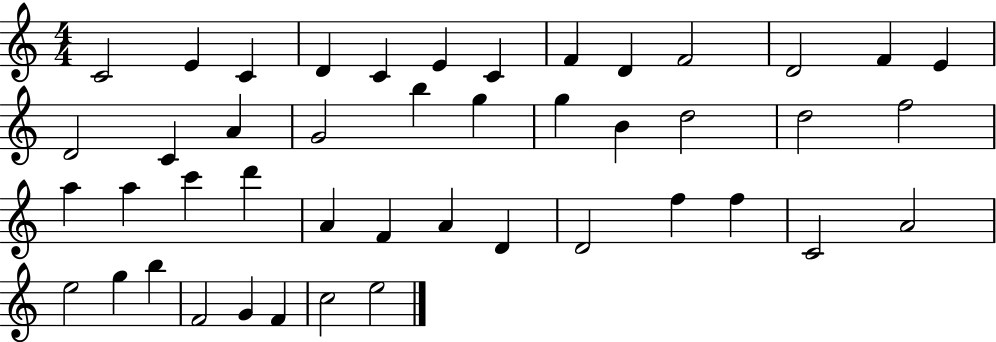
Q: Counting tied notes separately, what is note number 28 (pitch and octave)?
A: D6